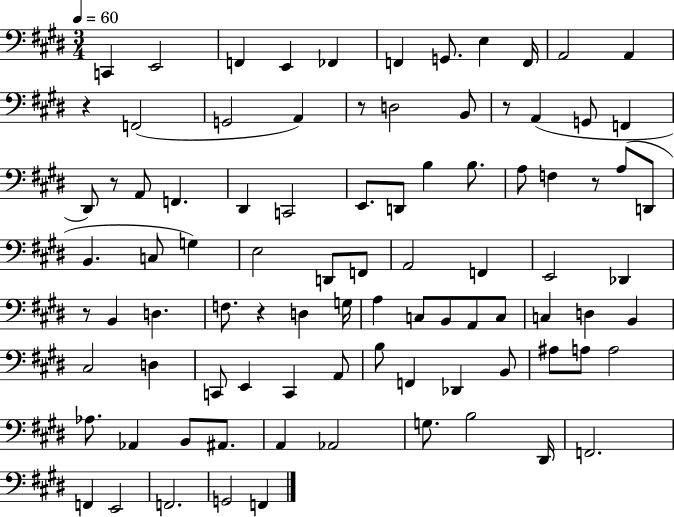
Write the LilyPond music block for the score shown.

{
  \clef bass
  \numericTimeSignature
  \time 3/4
  \key e \major
  \tempo 4 = 60
  c,4 e,2 | f,4 e,4 fes,4 | f,4 g,8. e4 f,16 | a,2 a,4 | \break r4 f,2( | g,2 a,4) | r8 d2 b,8 | r8 a,4( g,8 f,4 | \break dis,8) r8 a,8 f,4. | dis,4 c,2 | e,8. d,8 b4 b8. | a8 f4 r8 a8( d,8 | \break b,4. c8 g4) | e2 d,8 f,8 | a,2 f,4 | e,2 des,4 | \break r8 b,4 d4. | f8. r4 d4 g16 | a4 c8 b,8 a,8 c8 | c4 d4 b,4 | \break cis2 d4 | c,8 e,4 c,4 a,8 | b8 f,4 des,4 b,8 | ais8 a8 a2 | \break aes8. aes,4 b,8 ais,8. | a,4 aes,2 | g8. b2 dis,16 | f,2. | \break f,4 e,2 | f,2. | g,2 f,4 | \bar "|."
}